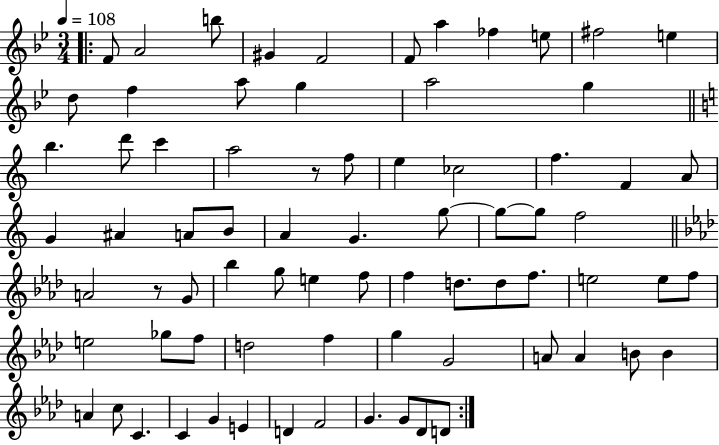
X:1
T:
M:3/4
L:1/8
Q:1/4=108
K:Bb
|: F A4 =b | ^G2 F4 | F a2 _f2 =e | ^f4 =e2 |
d f2 a g2 | a4 g2 ||
K:Am
b3 d' c'2 | a4 z f | e2 _c4 | f3 F2 A |
G2 ^A2 =A B | A2 G3 g- | g- g f4 ||
K:Fm
=A4 z G | b2 g =e2 f | f2 =d3/2 =d f3/2 | =e4 =e f |
=e4 _g f | =d4 f2 | g2 G4 | =A =A2 =B =B2 |
=A2 c C3 | C2 G2 =E2 | =D2 F4 | G3 G D =D :|